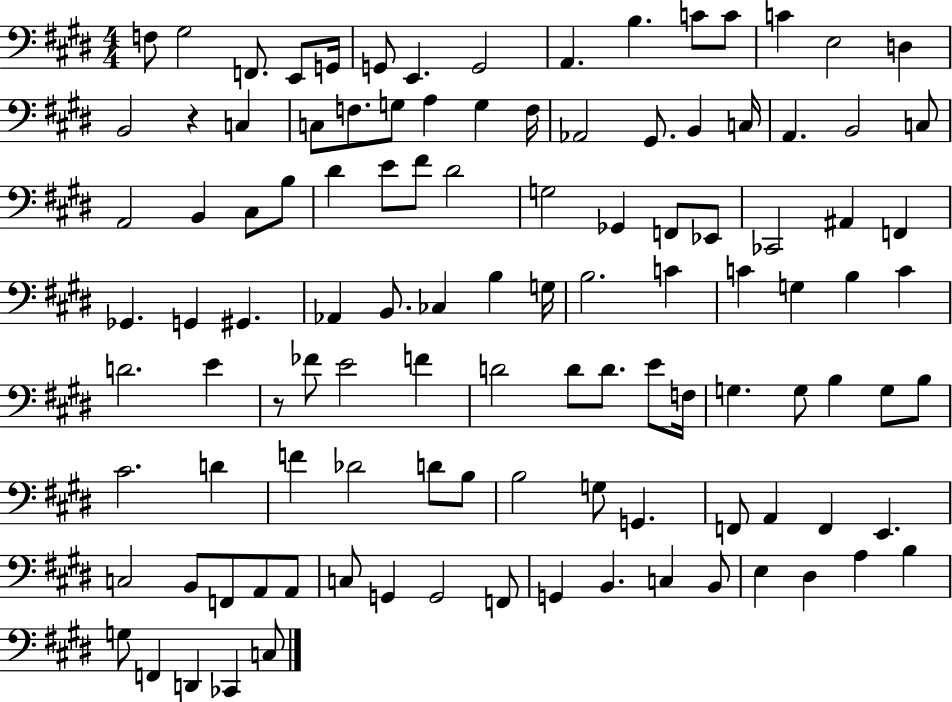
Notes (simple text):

F3/e G#3/h F2/e. E2/e G2/s G2/e E2/q. G2/h A2/q. B3/q. C4/e C4/e C4/q E3/h D3/q B2/h R/q C3/q C3/e F3/e. G3/e A3/q G3/q F3/s Ab2/h G#2/e. B2/q C3/s A2/q. B2/h C3/e A2/h B2/q C#3/e B3/e D#4/q E4/e F#4/e D#4/h G3/h Gb2/q F2/e Eb2/e Cb2/h A#2/q F2/q Gb2/q. G2/q G#2/q. Ab2/q B2/e. Cb3/q B3/q G3/s B3/h. C4/q C4/q G3/q B3/q C4/q D4/h. E4/q R/e Fb4/e E4/h F4/q D4/h D4/e D4/e. E4/e F3/s G3/q. G3/e B3/q G3/e B3/e C#4/h. D4/q F4/q Db4/h D4/e B3/e B3/h G3/e G2/q. F2/e A2/q F2/q E2/q. C3/h B2/e F2/e A2/e A2/e C3/e G2/q G2/h F2/e G2/q B2/q. C3/q B2/e E3/q D#3/q A3/q B3/q G3/e F2/q D2/q Cb2/q C3/e